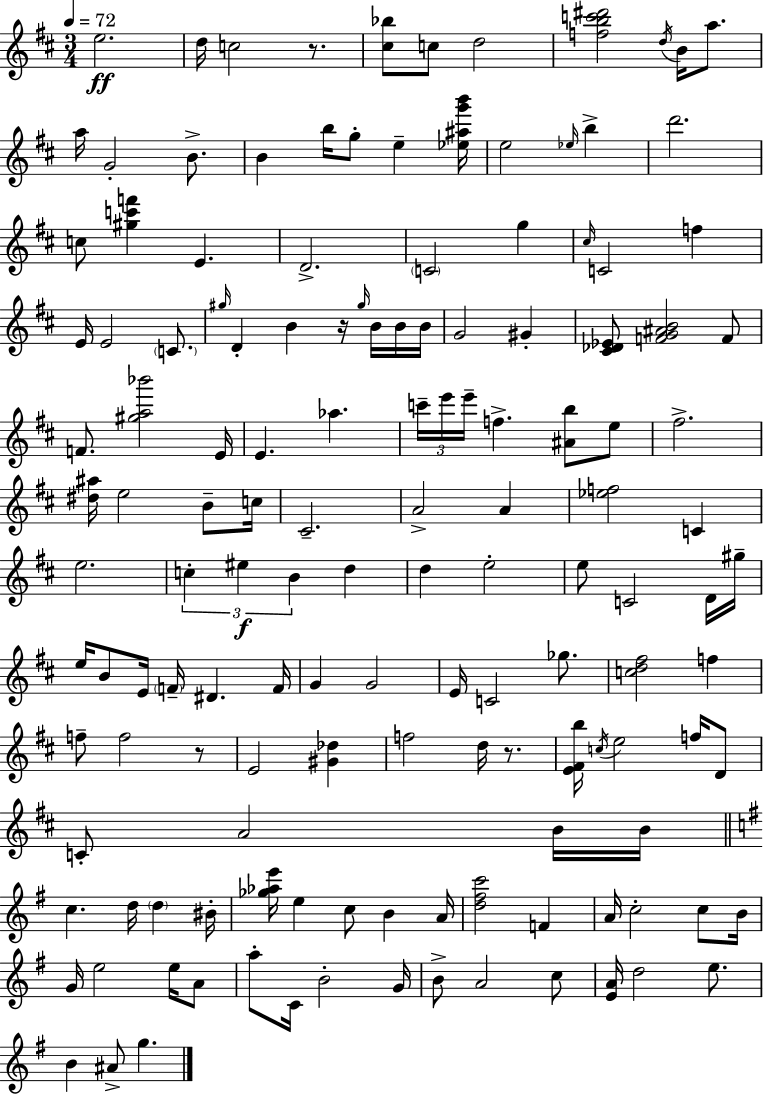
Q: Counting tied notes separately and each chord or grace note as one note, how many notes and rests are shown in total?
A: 142